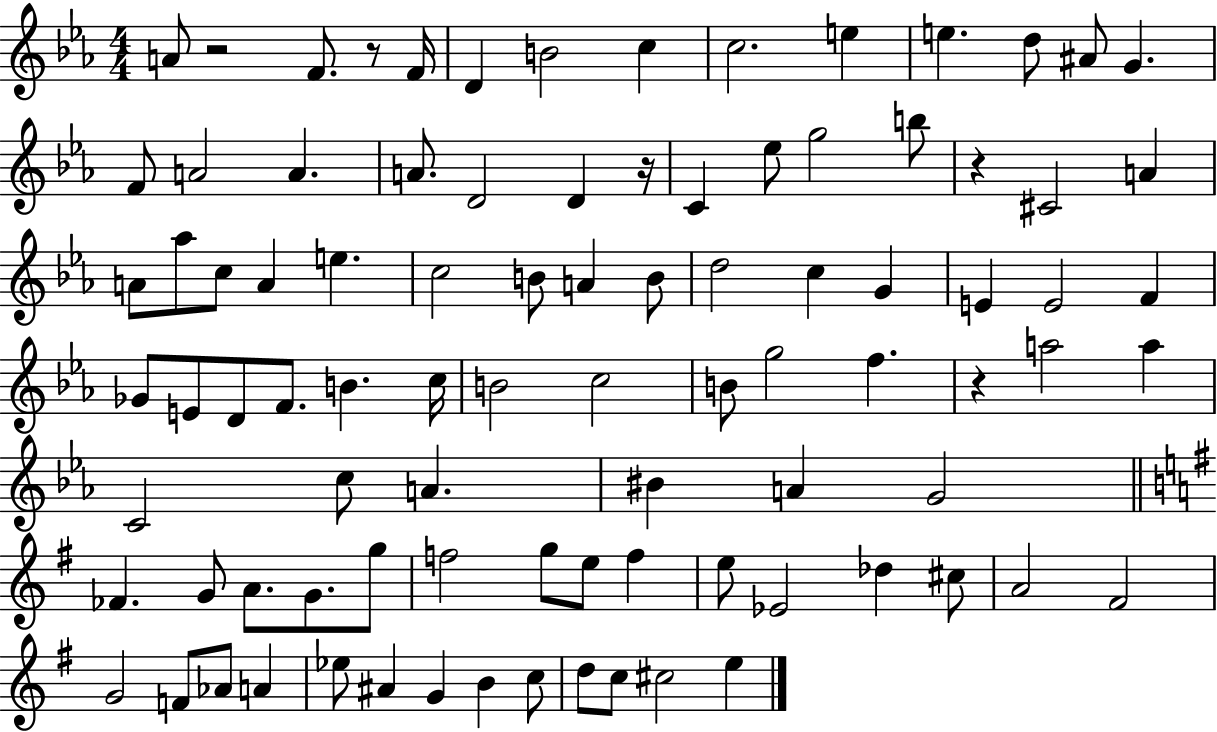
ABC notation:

X:1
T:
M:4/4
L:1/8
K:Eb
=A z4 F3/2 z F/2 | D2 =B4 c2 | c6 =e2 | =e3 d ^A G3 |
F =A4 =A3 | =A3/2 D4 D2 z/2 | C2 e g4 =b | z2 ^C4 =A2 |
=A _a c =A2 =e3 | c4 =B =A2 =B | d4 c2 G2 | =E2 =E4 F2 |
_G =E D F3/2 =B3 c/2 | =B4 c4 | =B g4 f3 | z2 =a4 =a2 |
C4 c =A3 | ^B2 =A2 G4 ||
K:Em
_F3 G A3/2 G3/2 g | =f4 g e =f2 | e _E4 _d2 ^c | A4 F4 |
G4 =F _A =A2 | _e ^A2 G2 B2 c | d c ^c4 e2 |]